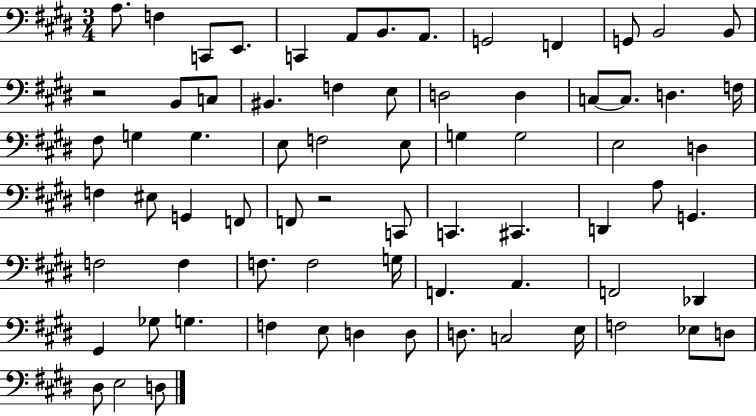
X:1
T:
M:3/4
L:1/8
K:E clef=bass
A,3/2 =F,2 =C,, E,,3/2 | =C,,2 A,, B,,3/2 A,,3/2 | =G,,4 =F,,2 | =G,, B,,4 B,, |
z4 B,, =C, | ^B,,3 =F,2 E, | =D,4 =D,2 | =C,- =C,3/2 =D,3 =F,/2 |
F, =G,2 =G,3 | E, =F,4 E, | =G,2 =G,4 | E,4 =D,2 |
=F,2 ^E, =G,,2 =F,, | =F,, z4 =C,, | =C,,3 ^C,,3 | =D,,2 A, =G,,3 |
=F,4 =F,2 | =F,3/2 =F,4 =G,/2 | =F,,3 A,,3 | =F,,4 _D,,2 |
G,,2 _G, =G,3 | =F,2 E, =D,2 =D, | =D,3/2 =C,4 E,/2 | =F,4 _E, =D, |
D, E,4 =D, |]